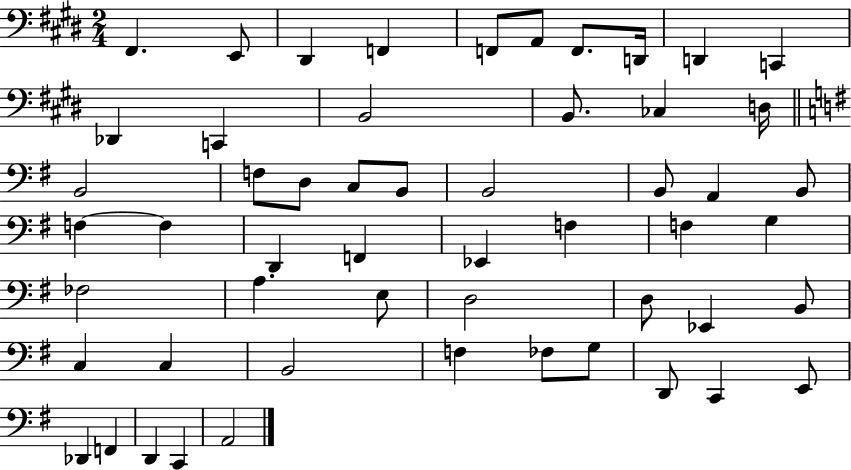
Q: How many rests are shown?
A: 0